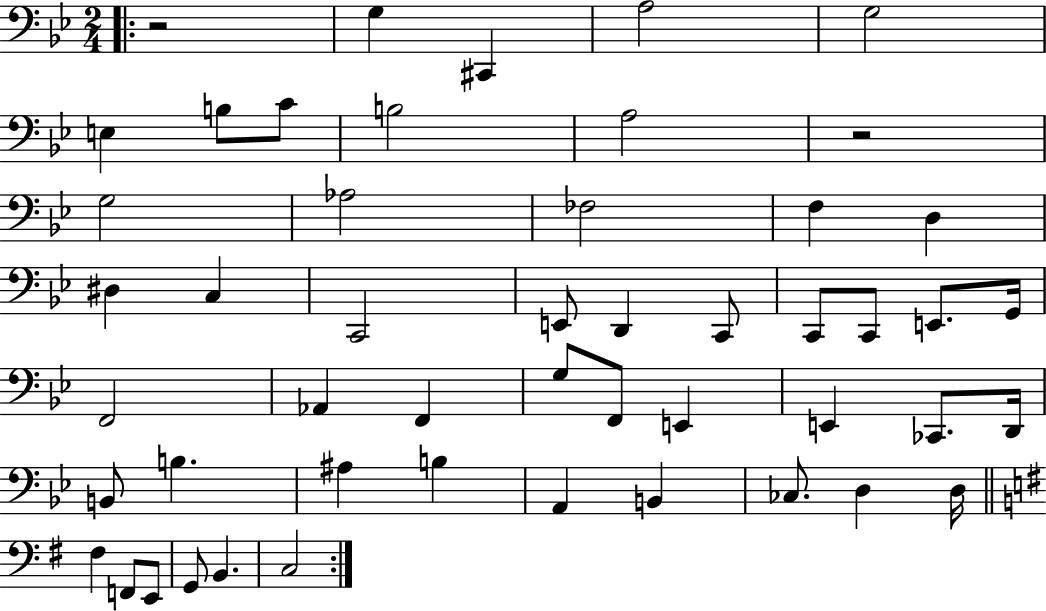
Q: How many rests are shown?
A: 2